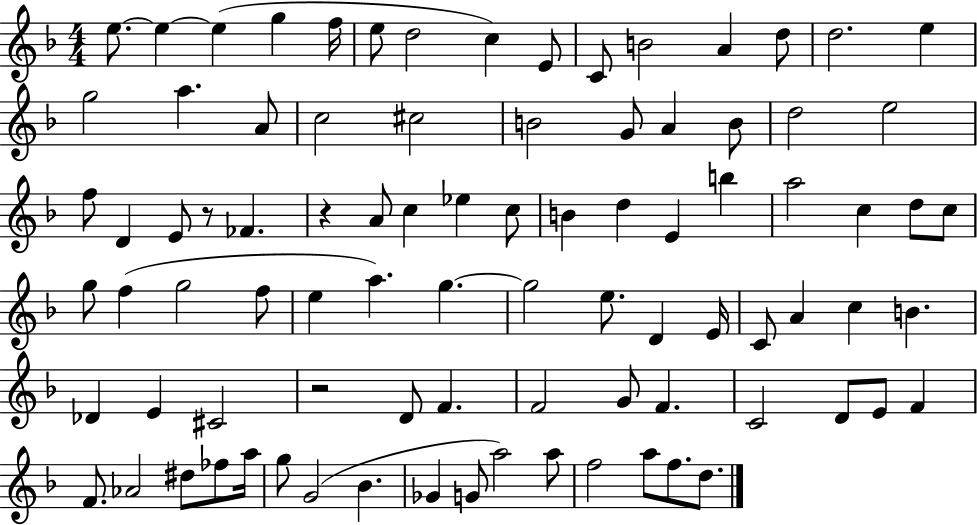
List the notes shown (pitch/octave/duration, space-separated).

E5/e. E5/q E5/q G5/q F5/s E5/e D5/h C5/q E4/e C4/e B4/h A4/q D5/e D5/h. E5/q G5/h A5/q. A4/e C5/h C#5/h B4/h G4/e A4/q B4/e D5/h E5/h F5/e D4/q E4/e R/e Fb4/q. R/q A4/e C5/q Eb5/q C5/e B4/q D5/q E4/q B5/q A5/h C5/q D5/e C5/e G5/e F5/q G5/h F5/e E5/q A5/q. G5/q. G5/h E5/e. D4/q E4/s C4/e A4/q C5/q B4/q. Db4/q E4/q C#4/h R/h D4/e F4/q. F4/h G4/e F4/q. C4/h D4/e E4/e F4/q F4/e. Ab4/h D#5/e Fb5/e A5/s G5/e G4/h Bb4/q. Gb4/q G4/e A5/h A5/e F5/h A5/e F5/e. D5/e.